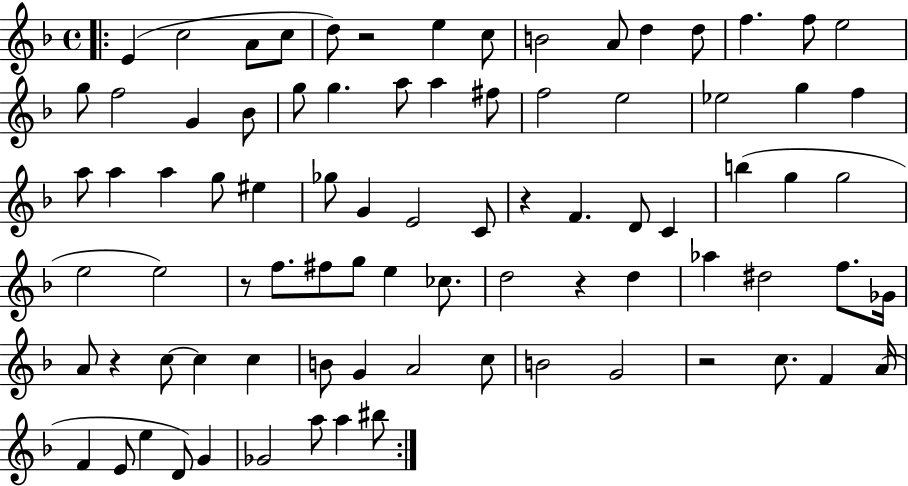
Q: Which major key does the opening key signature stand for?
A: F major